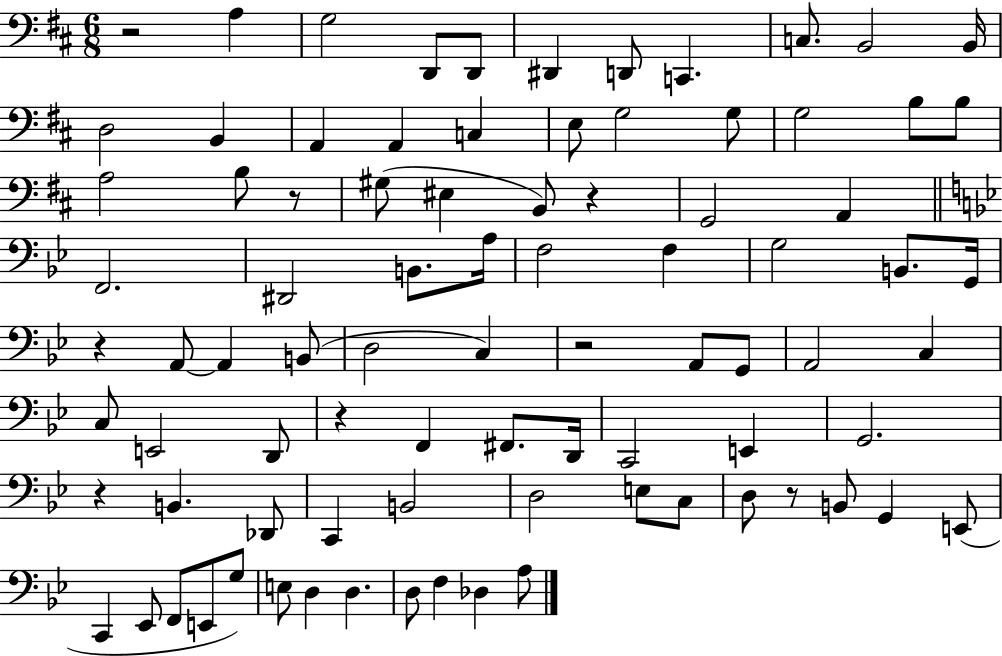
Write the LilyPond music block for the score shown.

{
  \clef bass
  \numericTimeSignature
  \time 6/8
  \key d \major
  r2 a4 | g2 d,8 d,8 | dis,4 d,8 c,4. | c8. b,2 b,16 | \break d2 b,4 | a,4 a,4 c4 | e8 g2 g8 | g2 b8 b8 | \break a2 b8 r8 | gis8( eis4 b,8) r4 | g,2 a,4 | \bar "||" \break \key bes \major f,2. | dis,2 b,8. a16 | f2 f4 | g2 b,8. g,16 | \break r4 a,8~ a,4 b,8( | d2 c4) | r2 a,8 g,8 | a,2 c4 | \break c8 e,2 d,8 | r4 f,4 fis,8. d,16 | c,2 e,4 | g,2. | \break r4 b,4. des,8 | c,4 b,2 | d2 e8 c8 | d8 r8 b,8 g,4 e,8( | \break c,4 ees,8 f,8 e,8 g8) | e8 d4 d4. | d8 f4 des4 a8 | \bar "|."
}